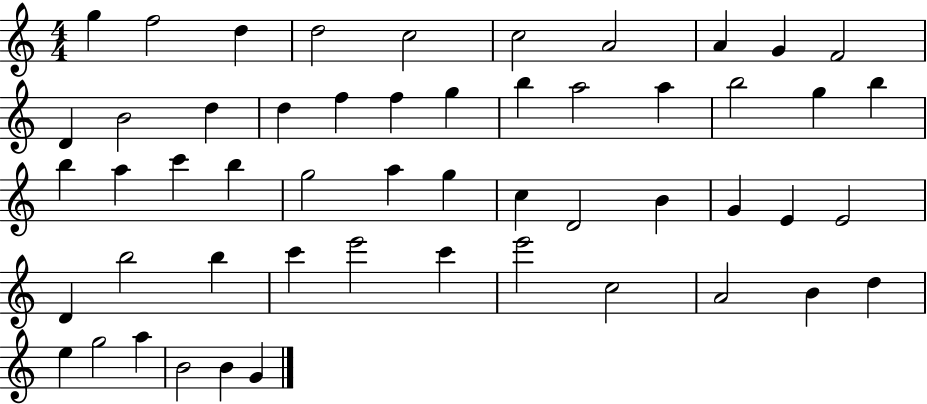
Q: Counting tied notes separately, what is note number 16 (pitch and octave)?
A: F5